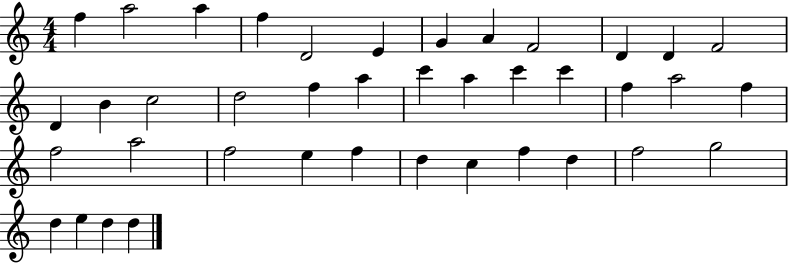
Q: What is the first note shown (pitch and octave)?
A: F5